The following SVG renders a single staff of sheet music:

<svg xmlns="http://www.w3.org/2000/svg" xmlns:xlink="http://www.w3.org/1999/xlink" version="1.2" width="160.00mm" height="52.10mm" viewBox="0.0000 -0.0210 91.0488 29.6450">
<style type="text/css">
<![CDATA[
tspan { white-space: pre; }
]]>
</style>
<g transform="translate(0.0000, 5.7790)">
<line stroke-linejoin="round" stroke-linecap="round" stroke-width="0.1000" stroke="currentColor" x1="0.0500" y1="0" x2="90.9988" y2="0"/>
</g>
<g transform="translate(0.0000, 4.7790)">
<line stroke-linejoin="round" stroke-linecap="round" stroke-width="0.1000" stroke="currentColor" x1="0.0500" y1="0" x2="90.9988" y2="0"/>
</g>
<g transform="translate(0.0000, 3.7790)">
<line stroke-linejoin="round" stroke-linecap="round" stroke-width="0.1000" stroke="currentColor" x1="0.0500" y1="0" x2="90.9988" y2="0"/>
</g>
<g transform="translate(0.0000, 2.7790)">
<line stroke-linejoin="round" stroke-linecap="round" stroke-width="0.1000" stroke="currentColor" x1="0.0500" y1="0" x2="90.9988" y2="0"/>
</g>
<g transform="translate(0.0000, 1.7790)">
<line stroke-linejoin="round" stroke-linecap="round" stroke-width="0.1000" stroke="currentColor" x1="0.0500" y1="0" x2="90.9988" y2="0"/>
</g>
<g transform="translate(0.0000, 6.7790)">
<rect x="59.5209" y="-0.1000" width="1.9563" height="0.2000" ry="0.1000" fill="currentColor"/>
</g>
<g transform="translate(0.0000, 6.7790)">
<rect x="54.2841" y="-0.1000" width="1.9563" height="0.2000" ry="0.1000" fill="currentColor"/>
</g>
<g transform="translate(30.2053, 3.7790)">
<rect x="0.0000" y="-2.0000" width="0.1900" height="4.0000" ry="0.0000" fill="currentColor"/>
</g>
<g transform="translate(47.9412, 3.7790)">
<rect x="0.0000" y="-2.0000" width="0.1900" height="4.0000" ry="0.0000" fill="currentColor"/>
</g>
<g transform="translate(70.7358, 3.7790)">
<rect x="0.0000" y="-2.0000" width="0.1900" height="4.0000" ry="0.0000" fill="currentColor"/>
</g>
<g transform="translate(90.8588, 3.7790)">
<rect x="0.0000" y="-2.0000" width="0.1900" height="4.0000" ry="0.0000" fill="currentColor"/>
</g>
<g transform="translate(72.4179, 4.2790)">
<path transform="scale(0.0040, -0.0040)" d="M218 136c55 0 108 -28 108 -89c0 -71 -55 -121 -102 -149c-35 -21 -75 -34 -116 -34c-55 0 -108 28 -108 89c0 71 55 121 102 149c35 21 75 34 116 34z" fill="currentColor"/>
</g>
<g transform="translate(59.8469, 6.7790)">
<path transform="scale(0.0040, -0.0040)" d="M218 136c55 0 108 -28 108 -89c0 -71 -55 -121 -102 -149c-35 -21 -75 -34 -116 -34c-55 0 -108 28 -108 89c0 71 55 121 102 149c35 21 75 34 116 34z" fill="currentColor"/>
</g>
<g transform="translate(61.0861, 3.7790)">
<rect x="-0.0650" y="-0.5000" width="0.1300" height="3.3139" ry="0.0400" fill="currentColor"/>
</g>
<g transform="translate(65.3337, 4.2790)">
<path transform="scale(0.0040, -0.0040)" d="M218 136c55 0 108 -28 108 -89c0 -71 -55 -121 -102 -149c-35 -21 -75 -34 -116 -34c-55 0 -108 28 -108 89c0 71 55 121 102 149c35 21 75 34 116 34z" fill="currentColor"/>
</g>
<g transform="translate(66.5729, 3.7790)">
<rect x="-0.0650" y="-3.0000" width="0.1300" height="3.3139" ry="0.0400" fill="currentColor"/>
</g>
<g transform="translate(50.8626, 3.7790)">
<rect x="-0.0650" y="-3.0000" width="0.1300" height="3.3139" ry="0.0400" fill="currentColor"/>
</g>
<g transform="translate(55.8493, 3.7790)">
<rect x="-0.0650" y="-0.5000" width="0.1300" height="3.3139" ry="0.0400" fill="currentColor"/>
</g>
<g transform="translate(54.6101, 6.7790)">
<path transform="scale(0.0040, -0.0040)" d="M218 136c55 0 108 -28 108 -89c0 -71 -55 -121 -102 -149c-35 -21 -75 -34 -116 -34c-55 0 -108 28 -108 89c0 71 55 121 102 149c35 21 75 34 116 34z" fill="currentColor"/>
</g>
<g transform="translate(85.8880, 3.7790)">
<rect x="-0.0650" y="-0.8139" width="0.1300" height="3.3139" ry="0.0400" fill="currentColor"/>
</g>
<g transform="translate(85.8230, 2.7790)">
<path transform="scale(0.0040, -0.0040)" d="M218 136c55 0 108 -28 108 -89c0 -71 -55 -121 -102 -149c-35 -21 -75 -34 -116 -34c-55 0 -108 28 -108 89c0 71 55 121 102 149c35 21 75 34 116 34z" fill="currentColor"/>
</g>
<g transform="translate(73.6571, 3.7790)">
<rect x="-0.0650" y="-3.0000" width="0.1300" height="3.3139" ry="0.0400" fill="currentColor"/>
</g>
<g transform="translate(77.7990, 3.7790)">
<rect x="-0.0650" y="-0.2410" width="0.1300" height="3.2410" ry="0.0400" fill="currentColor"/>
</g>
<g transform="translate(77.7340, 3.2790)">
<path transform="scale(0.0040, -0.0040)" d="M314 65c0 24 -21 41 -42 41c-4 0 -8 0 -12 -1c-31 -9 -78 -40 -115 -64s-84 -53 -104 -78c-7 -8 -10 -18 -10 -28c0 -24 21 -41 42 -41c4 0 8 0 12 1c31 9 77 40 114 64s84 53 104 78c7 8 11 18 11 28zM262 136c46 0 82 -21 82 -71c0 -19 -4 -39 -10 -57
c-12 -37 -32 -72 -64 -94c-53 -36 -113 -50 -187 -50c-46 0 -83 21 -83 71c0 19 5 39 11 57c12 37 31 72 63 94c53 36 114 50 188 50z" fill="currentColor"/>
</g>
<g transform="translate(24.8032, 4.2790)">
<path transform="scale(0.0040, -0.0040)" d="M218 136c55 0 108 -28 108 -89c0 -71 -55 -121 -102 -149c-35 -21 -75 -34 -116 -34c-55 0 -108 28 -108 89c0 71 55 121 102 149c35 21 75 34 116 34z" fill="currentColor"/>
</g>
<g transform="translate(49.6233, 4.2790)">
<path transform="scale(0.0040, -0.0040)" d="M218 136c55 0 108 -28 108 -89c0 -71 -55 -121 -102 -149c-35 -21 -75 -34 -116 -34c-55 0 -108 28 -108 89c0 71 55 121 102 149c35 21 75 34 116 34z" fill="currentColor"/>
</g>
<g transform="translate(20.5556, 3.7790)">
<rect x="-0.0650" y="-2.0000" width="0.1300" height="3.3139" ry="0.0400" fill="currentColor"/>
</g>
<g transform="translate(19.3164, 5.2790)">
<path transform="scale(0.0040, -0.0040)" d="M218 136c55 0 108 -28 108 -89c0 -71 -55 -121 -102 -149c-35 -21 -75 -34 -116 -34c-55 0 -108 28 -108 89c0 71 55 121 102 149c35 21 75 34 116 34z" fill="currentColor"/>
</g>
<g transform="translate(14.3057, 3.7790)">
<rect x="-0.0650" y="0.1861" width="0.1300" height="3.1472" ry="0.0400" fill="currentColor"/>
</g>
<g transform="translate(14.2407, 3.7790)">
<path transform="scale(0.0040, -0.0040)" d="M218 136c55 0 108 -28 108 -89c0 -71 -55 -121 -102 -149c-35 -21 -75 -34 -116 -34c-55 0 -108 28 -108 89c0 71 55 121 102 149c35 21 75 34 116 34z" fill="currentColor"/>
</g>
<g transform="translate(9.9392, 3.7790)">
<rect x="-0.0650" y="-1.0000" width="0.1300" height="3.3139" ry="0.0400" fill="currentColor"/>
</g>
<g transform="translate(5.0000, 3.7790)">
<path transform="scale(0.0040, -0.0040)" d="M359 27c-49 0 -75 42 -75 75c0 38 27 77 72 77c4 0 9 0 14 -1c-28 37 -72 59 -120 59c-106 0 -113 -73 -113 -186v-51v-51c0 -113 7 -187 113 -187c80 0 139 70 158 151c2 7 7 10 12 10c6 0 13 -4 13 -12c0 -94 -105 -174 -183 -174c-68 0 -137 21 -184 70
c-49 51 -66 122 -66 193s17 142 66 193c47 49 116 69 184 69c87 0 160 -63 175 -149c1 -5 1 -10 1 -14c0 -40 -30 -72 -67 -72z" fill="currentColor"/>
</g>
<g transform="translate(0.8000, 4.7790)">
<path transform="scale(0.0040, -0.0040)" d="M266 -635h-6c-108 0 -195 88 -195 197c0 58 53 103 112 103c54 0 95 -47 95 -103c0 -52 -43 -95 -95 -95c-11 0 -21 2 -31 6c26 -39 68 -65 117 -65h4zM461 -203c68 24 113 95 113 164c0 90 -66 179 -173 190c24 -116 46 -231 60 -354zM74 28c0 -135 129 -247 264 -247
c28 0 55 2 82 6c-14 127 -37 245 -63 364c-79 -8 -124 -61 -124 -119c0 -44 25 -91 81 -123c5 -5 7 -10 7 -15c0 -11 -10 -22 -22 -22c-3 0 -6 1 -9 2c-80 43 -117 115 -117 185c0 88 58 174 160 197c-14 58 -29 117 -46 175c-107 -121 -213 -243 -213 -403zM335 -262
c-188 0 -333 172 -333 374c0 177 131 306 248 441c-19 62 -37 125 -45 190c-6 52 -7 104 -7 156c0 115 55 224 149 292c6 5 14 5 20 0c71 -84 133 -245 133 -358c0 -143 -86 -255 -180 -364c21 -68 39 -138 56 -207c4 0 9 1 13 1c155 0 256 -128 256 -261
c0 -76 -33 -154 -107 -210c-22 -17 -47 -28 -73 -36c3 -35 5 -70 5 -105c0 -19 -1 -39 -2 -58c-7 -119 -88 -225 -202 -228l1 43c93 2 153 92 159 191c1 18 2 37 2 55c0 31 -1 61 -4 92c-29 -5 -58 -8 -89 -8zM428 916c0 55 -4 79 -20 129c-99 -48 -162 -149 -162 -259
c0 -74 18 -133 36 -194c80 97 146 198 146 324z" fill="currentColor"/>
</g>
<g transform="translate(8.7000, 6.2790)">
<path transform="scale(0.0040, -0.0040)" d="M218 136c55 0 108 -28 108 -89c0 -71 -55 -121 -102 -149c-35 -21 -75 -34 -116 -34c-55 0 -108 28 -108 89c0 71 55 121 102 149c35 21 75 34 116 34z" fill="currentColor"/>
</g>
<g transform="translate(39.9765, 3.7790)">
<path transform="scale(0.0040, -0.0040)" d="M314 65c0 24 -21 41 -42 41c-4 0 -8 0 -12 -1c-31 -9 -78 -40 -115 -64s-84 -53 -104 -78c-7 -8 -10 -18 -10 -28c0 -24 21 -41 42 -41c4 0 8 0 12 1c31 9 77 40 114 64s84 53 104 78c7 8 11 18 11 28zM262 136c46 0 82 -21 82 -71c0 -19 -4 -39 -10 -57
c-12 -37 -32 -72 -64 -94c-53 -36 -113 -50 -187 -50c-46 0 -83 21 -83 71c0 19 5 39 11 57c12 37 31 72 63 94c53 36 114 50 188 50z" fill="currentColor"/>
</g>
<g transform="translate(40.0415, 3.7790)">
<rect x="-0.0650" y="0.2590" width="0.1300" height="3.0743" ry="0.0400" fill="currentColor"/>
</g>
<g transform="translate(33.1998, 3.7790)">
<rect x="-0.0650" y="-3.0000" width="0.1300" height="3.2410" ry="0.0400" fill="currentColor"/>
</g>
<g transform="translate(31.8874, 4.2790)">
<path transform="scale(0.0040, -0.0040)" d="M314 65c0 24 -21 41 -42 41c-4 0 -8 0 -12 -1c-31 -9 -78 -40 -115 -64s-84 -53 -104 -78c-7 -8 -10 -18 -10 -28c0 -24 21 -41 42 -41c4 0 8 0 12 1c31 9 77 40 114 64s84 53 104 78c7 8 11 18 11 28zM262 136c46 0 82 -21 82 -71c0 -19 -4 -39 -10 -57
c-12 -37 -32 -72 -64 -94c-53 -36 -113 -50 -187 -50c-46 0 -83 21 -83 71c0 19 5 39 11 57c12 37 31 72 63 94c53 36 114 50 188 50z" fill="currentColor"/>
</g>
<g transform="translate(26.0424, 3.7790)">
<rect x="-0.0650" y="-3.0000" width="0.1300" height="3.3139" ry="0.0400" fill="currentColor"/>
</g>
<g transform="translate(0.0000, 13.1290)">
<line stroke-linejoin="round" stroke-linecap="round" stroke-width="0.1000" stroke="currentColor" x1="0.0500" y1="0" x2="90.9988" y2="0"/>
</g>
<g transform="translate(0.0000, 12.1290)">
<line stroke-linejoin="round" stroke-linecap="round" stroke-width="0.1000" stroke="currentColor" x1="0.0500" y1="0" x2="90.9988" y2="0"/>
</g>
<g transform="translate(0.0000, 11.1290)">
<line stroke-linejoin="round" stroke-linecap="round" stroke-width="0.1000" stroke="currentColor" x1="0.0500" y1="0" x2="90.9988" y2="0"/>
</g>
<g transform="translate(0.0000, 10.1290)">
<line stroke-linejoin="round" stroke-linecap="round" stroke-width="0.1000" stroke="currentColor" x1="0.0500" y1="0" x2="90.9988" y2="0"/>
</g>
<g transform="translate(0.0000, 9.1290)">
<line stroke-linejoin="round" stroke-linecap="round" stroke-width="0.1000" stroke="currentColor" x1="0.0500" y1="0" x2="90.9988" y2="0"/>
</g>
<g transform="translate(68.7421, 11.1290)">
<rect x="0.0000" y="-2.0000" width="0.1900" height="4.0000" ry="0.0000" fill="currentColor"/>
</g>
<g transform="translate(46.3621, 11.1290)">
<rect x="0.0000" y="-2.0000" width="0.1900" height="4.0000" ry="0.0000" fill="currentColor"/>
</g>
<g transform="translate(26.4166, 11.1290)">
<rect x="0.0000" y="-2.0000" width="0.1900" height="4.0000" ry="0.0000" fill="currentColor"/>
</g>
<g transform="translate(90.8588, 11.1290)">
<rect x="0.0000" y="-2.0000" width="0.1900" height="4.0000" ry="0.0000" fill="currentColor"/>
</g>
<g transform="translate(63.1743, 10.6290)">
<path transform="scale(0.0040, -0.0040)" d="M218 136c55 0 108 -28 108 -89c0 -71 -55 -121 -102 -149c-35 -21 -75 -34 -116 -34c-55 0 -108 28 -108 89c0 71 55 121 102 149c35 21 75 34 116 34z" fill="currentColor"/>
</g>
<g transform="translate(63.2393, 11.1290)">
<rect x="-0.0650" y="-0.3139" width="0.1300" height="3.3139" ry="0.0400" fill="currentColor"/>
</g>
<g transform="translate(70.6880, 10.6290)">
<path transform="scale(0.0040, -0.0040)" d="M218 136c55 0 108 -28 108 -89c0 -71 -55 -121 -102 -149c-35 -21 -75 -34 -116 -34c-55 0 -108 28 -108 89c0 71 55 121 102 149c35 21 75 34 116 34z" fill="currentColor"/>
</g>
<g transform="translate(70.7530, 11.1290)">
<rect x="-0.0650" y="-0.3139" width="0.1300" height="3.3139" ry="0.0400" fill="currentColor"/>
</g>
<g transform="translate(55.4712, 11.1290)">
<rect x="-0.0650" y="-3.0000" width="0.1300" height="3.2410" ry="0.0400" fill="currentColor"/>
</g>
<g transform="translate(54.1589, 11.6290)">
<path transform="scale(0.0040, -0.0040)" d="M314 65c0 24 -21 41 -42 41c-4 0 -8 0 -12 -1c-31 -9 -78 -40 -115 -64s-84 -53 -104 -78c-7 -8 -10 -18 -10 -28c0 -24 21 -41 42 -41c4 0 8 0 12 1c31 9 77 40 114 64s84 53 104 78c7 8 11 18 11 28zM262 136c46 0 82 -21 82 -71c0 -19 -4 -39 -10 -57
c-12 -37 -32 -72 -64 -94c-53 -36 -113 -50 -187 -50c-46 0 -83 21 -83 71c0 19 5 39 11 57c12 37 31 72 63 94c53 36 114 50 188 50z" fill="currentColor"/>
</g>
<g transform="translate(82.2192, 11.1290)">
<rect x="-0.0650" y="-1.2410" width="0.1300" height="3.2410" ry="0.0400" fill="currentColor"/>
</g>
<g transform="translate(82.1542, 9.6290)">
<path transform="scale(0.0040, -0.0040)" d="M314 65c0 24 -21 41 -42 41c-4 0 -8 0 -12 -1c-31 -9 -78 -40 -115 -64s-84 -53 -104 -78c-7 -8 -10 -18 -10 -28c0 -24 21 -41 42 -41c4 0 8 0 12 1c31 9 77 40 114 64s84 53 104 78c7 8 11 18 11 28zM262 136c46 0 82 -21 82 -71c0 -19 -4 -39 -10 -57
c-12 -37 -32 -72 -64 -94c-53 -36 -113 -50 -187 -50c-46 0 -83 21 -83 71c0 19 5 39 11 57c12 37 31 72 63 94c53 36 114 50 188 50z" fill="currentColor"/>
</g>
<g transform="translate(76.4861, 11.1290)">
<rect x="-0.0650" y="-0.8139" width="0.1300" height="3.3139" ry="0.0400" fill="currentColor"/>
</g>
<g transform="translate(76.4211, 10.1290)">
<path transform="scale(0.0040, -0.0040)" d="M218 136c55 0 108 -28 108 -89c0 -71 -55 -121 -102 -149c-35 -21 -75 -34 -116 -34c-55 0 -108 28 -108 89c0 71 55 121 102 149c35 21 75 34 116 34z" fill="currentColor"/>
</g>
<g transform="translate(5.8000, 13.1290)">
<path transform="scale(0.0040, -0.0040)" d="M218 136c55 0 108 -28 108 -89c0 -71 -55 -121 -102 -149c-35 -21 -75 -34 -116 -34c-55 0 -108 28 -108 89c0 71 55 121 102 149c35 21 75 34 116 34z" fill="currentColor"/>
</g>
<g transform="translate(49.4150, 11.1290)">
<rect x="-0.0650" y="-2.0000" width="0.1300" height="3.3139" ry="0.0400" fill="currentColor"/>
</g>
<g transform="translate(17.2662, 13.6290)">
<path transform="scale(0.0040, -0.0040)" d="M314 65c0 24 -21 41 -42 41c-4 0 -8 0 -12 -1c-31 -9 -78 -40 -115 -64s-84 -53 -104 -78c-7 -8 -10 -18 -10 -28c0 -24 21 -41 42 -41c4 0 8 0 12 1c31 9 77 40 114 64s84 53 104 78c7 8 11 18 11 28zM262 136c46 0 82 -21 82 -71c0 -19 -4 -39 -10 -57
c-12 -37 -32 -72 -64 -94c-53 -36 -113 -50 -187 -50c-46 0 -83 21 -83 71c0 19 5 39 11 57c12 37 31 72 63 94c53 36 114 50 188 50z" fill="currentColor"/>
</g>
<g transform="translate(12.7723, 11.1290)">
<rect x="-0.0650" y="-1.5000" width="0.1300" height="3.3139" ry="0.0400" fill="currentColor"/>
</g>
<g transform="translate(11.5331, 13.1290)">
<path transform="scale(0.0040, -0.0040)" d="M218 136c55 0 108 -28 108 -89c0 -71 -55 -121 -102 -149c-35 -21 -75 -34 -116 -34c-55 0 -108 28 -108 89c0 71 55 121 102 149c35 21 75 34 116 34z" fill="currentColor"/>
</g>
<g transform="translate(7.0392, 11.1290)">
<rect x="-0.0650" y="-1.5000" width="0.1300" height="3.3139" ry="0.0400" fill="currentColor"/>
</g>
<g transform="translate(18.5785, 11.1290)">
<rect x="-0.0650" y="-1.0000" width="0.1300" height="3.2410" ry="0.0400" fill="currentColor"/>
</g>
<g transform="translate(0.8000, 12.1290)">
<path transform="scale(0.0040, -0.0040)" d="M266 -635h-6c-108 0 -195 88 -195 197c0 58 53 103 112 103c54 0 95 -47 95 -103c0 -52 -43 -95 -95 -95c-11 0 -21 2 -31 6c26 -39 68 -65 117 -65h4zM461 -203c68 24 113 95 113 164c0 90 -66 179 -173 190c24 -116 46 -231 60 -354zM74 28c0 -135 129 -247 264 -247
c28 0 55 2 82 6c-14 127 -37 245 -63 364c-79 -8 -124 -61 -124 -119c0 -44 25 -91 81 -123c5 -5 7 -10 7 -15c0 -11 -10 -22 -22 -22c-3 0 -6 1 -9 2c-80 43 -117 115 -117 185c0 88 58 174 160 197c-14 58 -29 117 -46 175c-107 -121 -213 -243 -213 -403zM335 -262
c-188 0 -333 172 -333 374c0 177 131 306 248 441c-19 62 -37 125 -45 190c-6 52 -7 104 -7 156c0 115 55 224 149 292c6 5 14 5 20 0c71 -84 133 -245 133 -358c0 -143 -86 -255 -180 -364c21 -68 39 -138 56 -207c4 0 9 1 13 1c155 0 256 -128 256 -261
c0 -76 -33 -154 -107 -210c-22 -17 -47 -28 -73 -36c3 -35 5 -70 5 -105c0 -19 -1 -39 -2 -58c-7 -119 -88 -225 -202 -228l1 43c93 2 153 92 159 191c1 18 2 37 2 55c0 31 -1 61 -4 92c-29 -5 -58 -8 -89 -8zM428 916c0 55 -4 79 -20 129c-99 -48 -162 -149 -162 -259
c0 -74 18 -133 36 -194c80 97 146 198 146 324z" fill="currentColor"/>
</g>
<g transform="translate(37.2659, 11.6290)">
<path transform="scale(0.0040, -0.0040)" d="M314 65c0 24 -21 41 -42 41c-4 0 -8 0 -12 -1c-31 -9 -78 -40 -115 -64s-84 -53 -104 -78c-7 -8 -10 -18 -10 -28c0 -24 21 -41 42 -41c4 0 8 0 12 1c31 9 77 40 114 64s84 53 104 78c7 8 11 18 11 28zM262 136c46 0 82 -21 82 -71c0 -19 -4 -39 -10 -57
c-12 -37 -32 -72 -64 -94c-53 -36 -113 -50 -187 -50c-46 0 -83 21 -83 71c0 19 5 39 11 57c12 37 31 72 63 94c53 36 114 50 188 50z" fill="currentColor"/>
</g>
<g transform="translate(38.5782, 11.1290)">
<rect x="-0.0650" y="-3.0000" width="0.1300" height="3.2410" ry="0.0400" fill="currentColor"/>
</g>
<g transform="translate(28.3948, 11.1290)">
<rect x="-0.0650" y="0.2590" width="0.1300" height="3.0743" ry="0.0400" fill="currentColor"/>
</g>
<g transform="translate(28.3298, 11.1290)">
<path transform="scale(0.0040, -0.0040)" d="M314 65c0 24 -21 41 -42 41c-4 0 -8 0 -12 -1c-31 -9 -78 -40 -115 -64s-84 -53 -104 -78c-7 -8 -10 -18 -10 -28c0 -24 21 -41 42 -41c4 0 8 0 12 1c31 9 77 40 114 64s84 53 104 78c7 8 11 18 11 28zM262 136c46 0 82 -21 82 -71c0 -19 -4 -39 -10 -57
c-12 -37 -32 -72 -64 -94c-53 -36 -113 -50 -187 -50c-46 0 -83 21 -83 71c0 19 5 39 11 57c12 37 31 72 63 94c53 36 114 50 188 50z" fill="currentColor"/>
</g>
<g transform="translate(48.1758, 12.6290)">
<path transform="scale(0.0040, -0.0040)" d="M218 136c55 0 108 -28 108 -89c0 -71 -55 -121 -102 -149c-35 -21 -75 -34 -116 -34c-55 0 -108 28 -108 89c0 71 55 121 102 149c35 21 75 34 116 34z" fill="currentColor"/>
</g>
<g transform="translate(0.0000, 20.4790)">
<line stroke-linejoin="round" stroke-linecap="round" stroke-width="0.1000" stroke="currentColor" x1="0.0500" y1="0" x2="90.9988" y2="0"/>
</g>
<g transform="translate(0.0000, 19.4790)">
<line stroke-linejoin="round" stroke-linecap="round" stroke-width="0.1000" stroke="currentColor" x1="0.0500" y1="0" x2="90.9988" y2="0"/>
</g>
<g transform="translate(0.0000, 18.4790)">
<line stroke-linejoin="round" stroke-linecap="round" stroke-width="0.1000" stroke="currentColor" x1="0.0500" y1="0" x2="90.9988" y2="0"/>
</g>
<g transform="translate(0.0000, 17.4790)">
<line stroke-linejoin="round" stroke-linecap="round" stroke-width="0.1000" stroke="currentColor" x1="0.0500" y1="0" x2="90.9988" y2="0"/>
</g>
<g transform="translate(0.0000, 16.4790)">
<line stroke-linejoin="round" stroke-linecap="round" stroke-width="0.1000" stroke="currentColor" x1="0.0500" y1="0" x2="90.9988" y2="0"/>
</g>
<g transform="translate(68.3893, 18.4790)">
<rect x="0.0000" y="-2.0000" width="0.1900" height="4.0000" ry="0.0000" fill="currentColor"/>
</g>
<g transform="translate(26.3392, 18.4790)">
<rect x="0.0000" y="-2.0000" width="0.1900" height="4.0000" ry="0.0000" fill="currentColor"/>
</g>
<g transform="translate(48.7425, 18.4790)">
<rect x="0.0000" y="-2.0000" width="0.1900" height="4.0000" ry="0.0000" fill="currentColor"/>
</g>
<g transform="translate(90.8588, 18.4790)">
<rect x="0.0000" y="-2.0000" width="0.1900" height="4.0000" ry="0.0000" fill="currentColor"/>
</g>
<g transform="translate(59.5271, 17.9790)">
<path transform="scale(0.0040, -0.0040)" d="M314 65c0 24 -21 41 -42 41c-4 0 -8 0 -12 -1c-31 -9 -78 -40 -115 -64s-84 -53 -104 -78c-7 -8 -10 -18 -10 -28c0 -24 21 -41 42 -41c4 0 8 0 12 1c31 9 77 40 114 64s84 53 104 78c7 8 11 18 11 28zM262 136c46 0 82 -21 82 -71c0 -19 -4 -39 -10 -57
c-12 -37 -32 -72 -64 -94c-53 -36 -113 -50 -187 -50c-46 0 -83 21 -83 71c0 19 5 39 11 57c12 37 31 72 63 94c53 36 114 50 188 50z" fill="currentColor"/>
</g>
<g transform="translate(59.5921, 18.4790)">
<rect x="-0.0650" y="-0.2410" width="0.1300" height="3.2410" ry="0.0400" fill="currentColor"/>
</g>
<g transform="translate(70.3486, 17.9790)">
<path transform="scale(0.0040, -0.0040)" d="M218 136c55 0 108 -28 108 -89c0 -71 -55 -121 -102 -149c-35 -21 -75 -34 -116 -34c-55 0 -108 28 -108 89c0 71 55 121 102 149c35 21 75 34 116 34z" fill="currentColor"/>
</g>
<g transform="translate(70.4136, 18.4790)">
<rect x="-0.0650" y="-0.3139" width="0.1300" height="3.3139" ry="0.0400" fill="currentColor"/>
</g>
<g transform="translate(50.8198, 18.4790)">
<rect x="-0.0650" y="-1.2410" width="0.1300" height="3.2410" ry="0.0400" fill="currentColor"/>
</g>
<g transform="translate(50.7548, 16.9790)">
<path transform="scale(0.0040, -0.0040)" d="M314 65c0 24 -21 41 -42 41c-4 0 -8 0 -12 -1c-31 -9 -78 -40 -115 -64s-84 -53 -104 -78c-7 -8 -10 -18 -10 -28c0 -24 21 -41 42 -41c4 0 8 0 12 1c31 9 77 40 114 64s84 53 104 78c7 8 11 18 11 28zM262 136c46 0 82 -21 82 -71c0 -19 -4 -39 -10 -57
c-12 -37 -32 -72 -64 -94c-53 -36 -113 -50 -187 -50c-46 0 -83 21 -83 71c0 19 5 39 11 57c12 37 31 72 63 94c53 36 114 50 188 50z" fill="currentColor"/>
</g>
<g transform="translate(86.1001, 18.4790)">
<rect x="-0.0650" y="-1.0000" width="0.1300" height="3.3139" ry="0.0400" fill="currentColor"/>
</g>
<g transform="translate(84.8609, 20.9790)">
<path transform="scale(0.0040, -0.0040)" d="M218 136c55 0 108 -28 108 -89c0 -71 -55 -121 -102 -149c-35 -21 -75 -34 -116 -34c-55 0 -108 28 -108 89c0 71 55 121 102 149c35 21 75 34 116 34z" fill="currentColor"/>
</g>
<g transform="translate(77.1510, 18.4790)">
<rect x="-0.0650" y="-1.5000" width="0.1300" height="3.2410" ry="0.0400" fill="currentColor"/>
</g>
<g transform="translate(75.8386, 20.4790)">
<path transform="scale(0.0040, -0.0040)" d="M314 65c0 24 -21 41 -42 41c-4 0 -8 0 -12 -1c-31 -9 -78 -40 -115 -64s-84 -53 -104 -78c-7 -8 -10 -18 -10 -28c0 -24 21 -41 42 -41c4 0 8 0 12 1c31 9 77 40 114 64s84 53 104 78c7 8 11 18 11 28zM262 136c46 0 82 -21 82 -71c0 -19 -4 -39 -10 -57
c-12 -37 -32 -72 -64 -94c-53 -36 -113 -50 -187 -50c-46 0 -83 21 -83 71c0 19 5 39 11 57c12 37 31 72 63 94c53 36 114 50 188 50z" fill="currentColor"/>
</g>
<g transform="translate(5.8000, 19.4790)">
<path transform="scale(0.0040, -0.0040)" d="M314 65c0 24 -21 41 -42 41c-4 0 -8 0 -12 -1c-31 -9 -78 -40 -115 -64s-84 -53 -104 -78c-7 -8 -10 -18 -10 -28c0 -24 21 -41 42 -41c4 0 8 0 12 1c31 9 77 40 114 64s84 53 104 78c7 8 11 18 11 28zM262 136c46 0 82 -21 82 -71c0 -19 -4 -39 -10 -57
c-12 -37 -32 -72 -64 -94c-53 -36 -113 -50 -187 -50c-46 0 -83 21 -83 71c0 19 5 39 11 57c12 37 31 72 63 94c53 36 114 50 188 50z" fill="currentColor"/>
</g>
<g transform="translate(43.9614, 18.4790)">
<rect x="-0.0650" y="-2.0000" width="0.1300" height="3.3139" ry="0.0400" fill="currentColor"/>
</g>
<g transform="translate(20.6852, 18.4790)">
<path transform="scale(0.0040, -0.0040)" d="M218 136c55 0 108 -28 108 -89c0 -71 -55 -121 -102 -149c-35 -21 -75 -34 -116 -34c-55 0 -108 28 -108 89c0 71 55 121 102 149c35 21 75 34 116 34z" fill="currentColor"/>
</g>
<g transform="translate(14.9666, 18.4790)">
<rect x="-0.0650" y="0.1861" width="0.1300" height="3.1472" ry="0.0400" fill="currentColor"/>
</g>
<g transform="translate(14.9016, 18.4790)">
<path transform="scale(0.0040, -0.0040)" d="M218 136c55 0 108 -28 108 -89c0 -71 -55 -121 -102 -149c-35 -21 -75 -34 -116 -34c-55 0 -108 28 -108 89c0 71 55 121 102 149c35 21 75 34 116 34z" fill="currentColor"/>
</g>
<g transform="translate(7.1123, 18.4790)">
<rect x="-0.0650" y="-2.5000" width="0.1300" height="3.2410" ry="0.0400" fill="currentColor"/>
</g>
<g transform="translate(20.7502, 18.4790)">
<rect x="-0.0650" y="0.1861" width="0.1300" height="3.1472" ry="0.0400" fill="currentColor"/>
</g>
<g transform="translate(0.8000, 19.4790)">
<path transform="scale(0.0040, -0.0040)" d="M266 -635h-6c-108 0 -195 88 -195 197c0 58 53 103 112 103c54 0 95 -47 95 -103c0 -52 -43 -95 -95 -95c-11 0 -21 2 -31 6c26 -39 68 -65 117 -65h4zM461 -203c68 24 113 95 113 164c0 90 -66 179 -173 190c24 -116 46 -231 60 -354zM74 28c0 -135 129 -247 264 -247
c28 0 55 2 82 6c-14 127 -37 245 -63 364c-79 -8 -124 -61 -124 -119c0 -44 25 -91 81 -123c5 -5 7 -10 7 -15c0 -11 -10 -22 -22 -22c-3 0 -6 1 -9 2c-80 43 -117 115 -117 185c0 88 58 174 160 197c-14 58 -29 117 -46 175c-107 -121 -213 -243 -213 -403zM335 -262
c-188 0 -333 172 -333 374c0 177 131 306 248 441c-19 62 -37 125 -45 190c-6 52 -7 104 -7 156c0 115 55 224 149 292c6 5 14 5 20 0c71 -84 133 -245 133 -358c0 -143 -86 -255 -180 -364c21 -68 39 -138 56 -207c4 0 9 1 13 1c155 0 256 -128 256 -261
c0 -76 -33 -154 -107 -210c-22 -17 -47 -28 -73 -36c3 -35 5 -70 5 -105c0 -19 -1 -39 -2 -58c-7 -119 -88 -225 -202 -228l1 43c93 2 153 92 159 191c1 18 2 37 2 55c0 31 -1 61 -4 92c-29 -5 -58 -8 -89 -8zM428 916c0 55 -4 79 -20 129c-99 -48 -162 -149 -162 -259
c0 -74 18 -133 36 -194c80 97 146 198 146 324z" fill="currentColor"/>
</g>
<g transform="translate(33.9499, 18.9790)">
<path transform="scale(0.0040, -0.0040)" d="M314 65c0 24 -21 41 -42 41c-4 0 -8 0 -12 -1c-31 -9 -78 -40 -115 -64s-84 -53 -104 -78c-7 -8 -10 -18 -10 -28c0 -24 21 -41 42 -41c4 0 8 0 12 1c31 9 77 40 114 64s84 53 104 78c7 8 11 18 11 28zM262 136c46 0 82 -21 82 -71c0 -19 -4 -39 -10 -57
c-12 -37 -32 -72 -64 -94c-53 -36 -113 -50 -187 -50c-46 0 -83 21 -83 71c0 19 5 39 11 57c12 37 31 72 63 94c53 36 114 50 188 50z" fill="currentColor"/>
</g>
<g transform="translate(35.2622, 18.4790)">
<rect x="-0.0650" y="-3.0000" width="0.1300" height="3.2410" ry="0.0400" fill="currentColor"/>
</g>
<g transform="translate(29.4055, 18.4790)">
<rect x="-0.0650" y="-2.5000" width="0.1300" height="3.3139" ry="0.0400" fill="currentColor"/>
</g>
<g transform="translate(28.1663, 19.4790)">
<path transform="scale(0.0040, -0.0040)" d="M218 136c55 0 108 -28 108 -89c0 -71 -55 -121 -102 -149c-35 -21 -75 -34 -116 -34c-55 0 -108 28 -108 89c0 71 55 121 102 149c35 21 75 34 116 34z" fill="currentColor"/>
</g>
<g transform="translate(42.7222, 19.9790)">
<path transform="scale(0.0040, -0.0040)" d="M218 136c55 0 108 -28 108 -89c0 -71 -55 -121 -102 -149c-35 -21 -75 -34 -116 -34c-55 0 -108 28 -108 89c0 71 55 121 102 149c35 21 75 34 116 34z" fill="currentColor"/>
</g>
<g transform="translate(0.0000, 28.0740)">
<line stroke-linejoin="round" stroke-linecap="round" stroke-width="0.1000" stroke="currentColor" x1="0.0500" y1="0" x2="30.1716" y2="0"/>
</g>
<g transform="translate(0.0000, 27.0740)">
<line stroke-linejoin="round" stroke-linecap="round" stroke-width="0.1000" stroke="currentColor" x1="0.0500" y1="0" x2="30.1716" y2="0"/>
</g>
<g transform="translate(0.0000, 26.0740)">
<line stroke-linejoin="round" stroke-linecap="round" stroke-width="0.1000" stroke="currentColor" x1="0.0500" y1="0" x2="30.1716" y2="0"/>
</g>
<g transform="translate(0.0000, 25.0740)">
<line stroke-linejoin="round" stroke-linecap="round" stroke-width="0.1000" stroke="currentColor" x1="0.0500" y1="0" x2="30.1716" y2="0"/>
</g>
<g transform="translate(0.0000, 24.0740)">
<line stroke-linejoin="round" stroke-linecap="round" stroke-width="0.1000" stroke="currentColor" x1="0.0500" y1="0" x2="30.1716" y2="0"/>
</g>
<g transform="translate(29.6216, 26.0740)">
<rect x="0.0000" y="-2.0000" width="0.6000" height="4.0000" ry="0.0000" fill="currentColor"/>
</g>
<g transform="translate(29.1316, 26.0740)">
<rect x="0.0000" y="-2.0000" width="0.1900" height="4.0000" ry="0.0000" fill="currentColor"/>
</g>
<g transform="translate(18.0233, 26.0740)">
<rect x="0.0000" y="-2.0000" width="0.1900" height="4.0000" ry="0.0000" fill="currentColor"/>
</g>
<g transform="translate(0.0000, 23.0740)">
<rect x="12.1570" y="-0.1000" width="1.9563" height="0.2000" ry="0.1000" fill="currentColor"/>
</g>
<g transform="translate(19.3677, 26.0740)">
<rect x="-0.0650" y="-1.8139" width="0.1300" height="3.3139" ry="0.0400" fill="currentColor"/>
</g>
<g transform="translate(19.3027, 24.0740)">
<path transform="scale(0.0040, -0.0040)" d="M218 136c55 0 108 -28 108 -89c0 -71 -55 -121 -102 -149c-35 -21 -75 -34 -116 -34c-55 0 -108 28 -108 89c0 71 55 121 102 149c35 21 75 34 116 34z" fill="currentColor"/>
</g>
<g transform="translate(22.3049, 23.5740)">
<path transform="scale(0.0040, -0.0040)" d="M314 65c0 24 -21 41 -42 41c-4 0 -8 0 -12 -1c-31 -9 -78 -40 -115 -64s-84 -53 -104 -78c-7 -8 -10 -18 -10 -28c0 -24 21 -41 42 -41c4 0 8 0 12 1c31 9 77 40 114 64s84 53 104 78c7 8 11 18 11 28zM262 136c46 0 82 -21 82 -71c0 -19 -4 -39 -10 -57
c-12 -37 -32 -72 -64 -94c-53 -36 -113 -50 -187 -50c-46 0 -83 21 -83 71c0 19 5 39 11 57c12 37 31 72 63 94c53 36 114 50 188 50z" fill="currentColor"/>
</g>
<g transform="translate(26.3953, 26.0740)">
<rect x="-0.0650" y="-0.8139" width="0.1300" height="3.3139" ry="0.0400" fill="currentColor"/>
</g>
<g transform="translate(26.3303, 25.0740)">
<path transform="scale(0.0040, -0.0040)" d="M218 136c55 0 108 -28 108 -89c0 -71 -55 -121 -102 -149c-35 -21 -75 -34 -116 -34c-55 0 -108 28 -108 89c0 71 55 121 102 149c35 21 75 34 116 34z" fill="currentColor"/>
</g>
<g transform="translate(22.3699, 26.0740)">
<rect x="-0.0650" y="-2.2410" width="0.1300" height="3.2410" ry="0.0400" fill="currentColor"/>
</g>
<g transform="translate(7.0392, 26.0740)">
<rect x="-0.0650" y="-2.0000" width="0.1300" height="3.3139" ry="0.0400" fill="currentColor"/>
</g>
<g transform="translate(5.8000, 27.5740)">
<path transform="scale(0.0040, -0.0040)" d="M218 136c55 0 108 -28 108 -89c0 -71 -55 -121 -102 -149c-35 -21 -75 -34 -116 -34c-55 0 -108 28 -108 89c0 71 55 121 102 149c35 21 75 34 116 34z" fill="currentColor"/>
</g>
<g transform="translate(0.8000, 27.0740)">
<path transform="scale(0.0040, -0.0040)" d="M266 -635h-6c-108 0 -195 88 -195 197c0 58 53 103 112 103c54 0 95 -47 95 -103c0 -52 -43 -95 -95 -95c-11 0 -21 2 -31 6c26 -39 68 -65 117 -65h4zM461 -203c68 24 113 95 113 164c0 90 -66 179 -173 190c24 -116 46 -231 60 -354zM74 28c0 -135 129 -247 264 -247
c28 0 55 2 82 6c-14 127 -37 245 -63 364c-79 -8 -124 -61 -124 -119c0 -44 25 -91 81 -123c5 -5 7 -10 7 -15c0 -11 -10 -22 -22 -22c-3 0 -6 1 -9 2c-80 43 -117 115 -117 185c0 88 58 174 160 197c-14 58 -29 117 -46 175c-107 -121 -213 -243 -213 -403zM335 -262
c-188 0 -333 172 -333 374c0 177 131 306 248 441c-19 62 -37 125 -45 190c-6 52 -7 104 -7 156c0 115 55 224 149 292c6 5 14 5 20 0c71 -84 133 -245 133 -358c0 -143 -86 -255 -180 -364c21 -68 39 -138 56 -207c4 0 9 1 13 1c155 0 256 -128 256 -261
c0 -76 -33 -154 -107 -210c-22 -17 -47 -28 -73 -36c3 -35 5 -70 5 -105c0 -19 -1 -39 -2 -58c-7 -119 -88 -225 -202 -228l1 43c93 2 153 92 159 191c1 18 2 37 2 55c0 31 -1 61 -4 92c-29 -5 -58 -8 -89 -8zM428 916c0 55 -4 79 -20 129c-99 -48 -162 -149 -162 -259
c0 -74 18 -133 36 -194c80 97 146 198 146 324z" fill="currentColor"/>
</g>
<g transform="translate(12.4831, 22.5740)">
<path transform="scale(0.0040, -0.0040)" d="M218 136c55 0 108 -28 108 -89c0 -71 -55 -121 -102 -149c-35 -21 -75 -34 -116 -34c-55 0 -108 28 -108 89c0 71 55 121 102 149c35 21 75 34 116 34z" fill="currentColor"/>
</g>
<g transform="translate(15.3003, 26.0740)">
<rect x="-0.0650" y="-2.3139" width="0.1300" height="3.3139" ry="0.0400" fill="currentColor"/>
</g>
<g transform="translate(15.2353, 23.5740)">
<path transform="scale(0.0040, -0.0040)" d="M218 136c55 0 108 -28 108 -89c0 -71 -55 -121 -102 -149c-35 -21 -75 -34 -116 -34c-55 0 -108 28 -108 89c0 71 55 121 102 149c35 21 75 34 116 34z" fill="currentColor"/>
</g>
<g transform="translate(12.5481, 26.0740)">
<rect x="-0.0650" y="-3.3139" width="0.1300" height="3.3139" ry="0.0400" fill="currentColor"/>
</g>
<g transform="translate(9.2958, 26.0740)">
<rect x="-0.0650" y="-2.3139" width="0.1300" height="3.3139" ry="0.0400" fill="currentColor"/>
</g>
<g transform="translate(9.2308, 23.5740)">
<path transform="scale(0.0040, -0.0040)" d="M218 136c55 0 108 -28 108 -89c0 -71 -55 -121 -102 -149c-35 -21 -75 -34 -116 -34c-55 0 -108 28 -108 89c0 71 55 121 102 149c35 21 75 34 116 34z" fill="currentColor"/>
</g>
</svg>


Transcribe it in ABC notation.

X:1
T:
M:C
L:1/8
K:C
D2 B2 F2 A2 | A4 B4 | A2 C2 C2 A2 | A2 c4 d2 |
E2 E2 D4 | B4 A4 | F2 A4 c2 | c2 d2 e4 |
G4 B2 B2 | G2 A4 F2 | e4 c4 | c2 E4 D2 |
F2 g2 b2 g2 | f2 g4 d2 |]